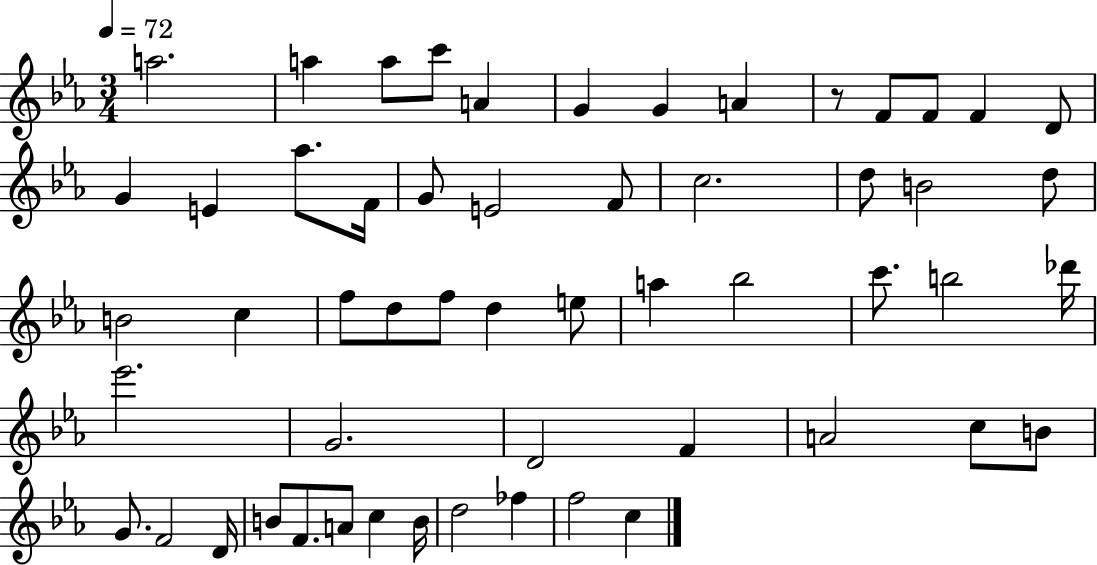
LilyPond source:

{
  \clef treble
  \numericTimeSignature
  \time 3/4
  \key ees \major
  \tempo 4 = 72
  a''2. | a''4 a''8 c'''8 a'4 | g'4 g'4 a'4 | r8 f'8 f'8 f'4 d'8 | \break g'4 e'4 aes''8. f'16 | g'8 e'2 f'8 | c''2. | d''8 b'2 d''8 | \break b'2 c''4 | f''8 d''8 f''8 d''4 e''8 | a''4 bes''2 | c'''8. b''2 des'''16 | \break ees'''2. | g'2. | d'2 f'4 | a'2 c''8 b'8 | \break g'8. f'2 d'16 | b'8 f'8. a'8 c''4 b'16 | d''2 fes''4 | f''2 c''4 | \break \bar "|."
}